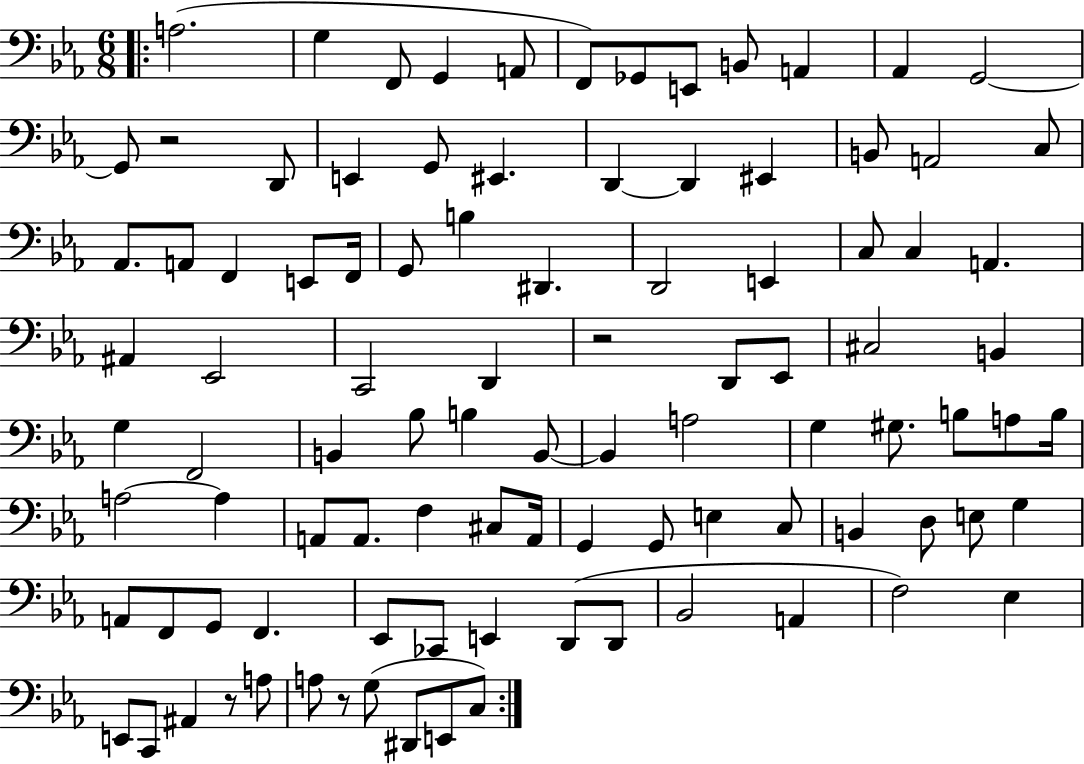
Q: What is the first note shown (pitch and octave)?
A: A3